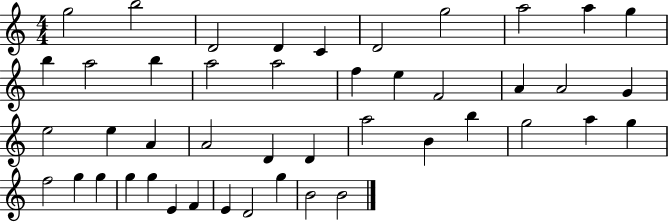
G5/h B5/h D4/h D4/q C4/q D4/h G5/h A5/h A5/q G5/q B5/q A5/h B5/q A5/h A5/h F5/q E5/q F4/h A4/q A4/h G4/q E5/h E5/q A4/q A4/h D4/q D4/q A5/h B4/q B5/q G5/h A5/q G5/q F5/h G5/q G5/q G5/q G5/q E4/q F4/q E4/q D4/h G5/q B4/h B4/h